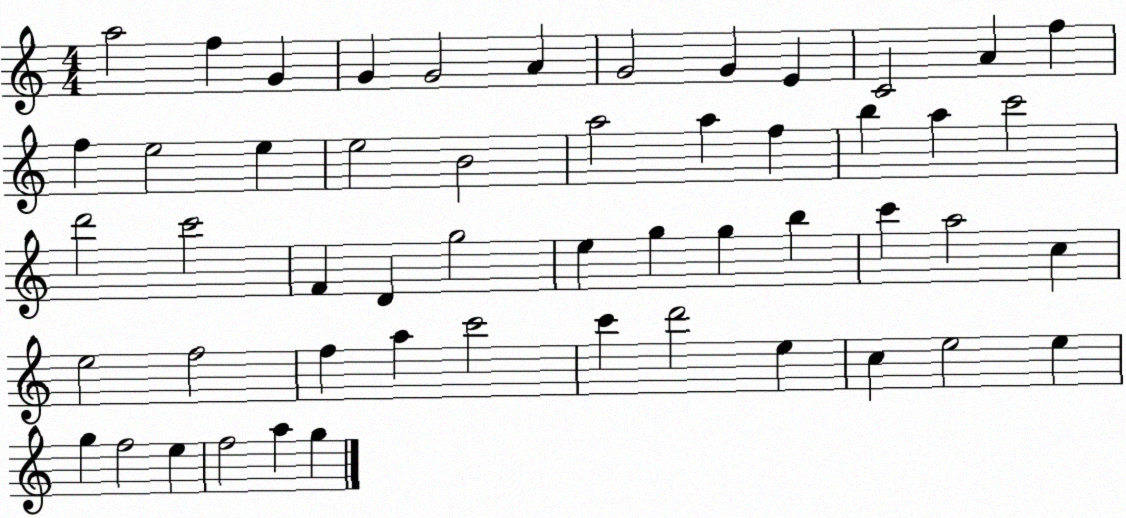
X:1
T:
M:4/4
L:1/8
K:C
a4 f2 G2 | G2 G4 A2 | G4 G2 E2 | C4 A2 f2 |
f2 e4 e2 | e4 B4 | a4 a2 f2 | b2 a2 c'4 |
d'4 c'4 | F2 D2 g4 | e2 g2 g2 b2 | c'2 a4 c2 |
e4 f4 | f2 a2 c'4 | c'2 d'4 e2 | c2 e4 e2 |
g2 f4 e2 | f4 a2 g2 |]